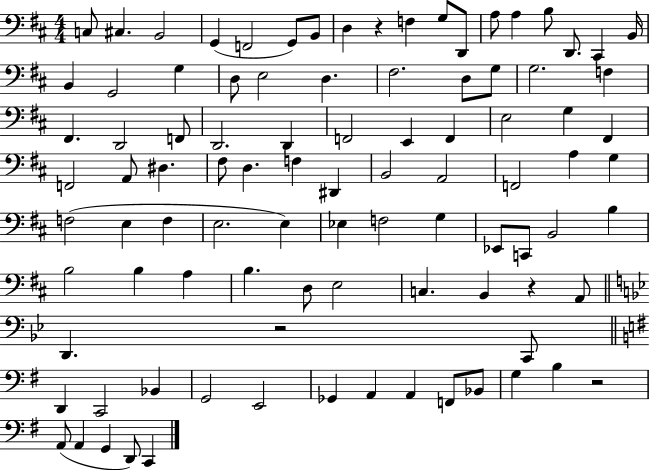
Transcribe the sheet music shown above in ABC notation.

X:1
T:
M:4/4
L:1/8
K:D clef=bass
=C, ^C,3 B,,4 | (G,,2 =F,,4 G,,) B,, | D,2 z2 =F,2 G, D,, | A, A,2 B, D,,3/2 C,,2 B,,/2 |
B,,2 G,,4 G,2 | D, E,4 D,3 | F,6 D, G, | G,6 =F,2 |
F,,3 D,,4 =F,, | D,,6 D,,2 | =F,,4 E,,2 =F,,2 | E,4 G,2 F,,2 |
=F,,4 A,, ^D,3 | F, D,3 =F,2 ^D,,2 | B,,4 A,,4 | =F,,4 A,2 G,2 |
(=F,4 E,2 =F,2 | E,6 E,2) | _E,2 =F,4 G,2 | _E,, =C,, B,,4 B,2 |
B,4 B,2 A,2 | B,3 D, E,4 | =C,3 B,,2 z2 A,, ||
K:Bb clef=bass
D,,3 z4 C,, ||
K:G clef=bass
D,,2 C,,4 _B,,2 | G,,4 E,,4 | _G,,2 A,,2 A,,2 =F,, _B,, | G,2 B,2 z4 |
(A,, A,,2 G,,2 D,,) C,,2 |]